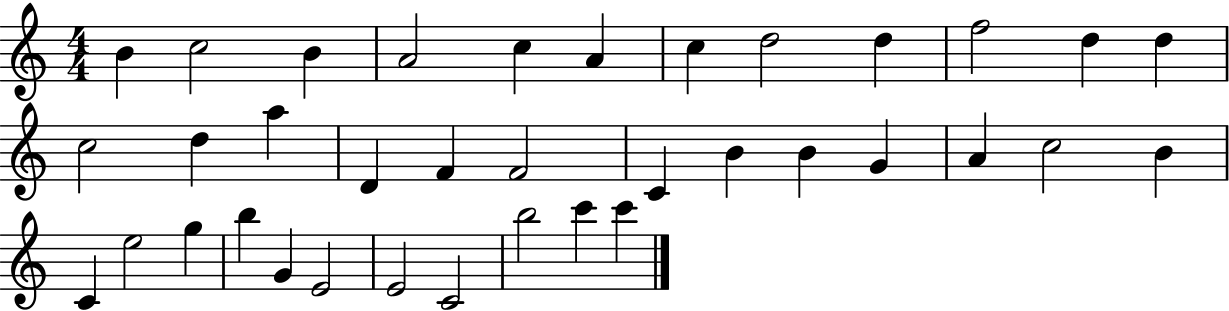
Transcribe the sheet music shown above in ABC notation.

X:1
T:
M:4/4
L:1/8
K:C
B2 c4 B2 | A4 c2 A2 | c2 d4 d2 | f4 d2 d2 |
c4 d2 a2 | D2 F2 F4 | C2 B2 B2 G2 | A2 c4 B2 |
C2 e4 g2 | b2 G2 E4 | E4 C4 | b4 c'2 c'2 |]